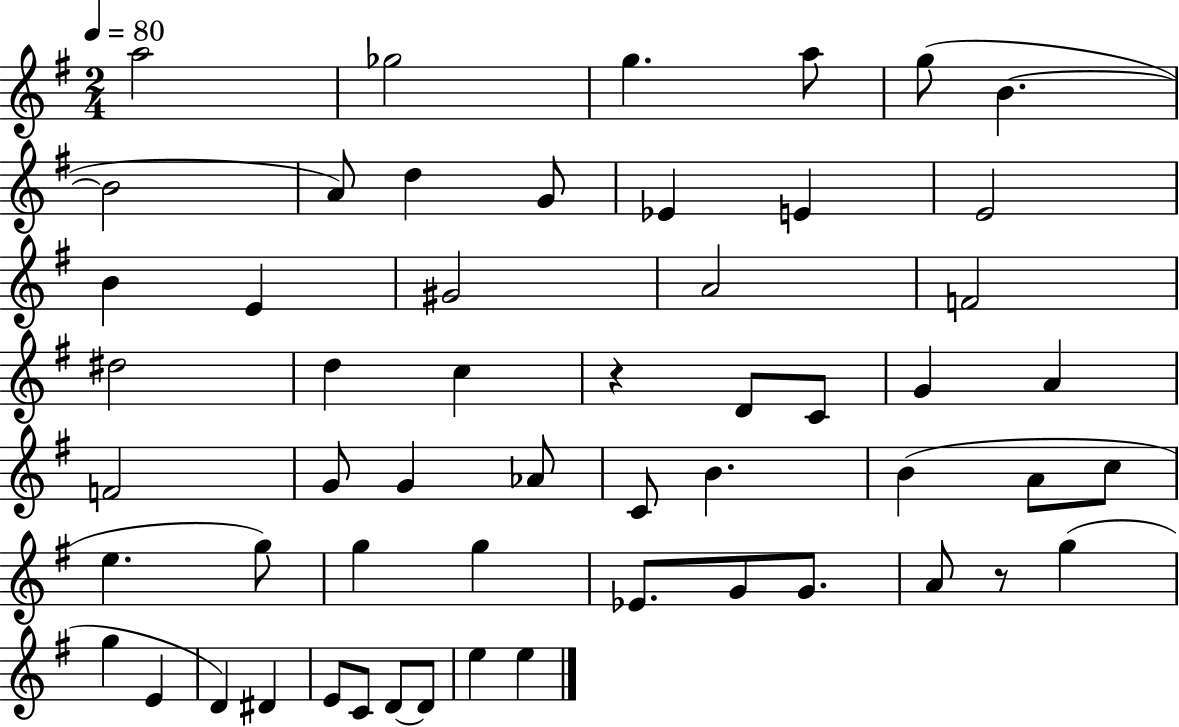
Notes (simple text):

A5/h Gb5/h G5/q. A5/e G5/e B4/q. B4/h A4/e D5/q G4/e Eb4/q E4/q E4/h B4/q E4/q G#4/h A4/h F4/h D#5/h D5/q C5/q R/q D4/e C4/e G4/q A4/q F4/h G4/e G4/q Ab4/e C4/e B4/q. B4/q A4/e C5/e E5/q. G5/e G5/q G5/q Eb4/e. G4/e G4/e. A4/e R/e G5/q G5/q E4/q D4/q D#4/q E4/e C4/e D4/e D4/e E5/q E5/q